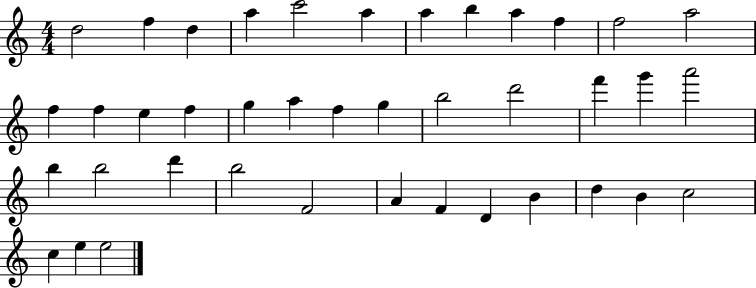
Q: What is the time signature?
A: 4/4